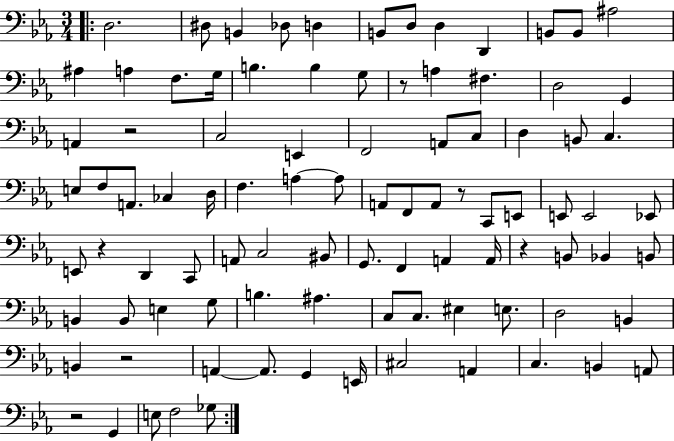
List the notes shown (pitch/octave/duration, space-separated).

D3/h. D#3/e B2/q Db3/e D3/q B2/e D3/e D3/q D2/q B2/e B2/e A#3/h A#3/q A3/q F3/e. G3/s B3/q. B3/q G3/e R/e A3/q F#3/q. D3/h G2/q A2/q R/h C3/h E2/q F2/h A2/e C3/e D3/q B2/e C3/q. E3/e F3/e A2/e. Cb3/q D3/s F3/q. A3/q A3/e A2/e F2/e A2/e R/e C2/e E2/e E2/e E2/h Eb2/e E2/e R/q D2/q C2/e A2/e C3/h B#2/e G2/e. F2/q A2/q A2/s R/q B2/e Bb2/q B2/e B2/q B2/e E3/q G3/e B3/q. A#3/q. C3/e C3/e. E#3/q E3/e. D3/h B2/q B2/q R/h A2/q A2/e. G2/q E2/s C#3/h A2/q C3/q. B2/q A2/e R/h G2/q E3/e F3/h Gb3/e